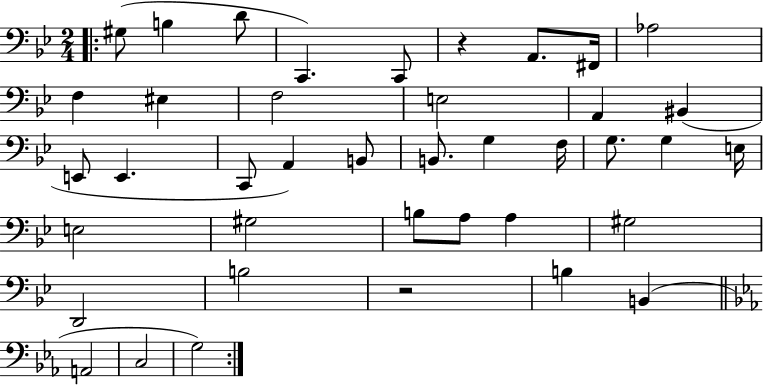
G#3/e B3/q D4/e C2/q. C2/e R/q A2/e. F#2/s Ab3/h F3/q E#3/q F3/h E3/h A2/q B#2/q E2/e E2/q. C2/e A2/q B2/e B2/e. G3/q F3/s G3/e. G3/q E3/s E3/h G#3/h B3/e A3/e A3/q G#3/h D2/h B3/h R/h B3/q B2/q A2/h C3/h G3/h